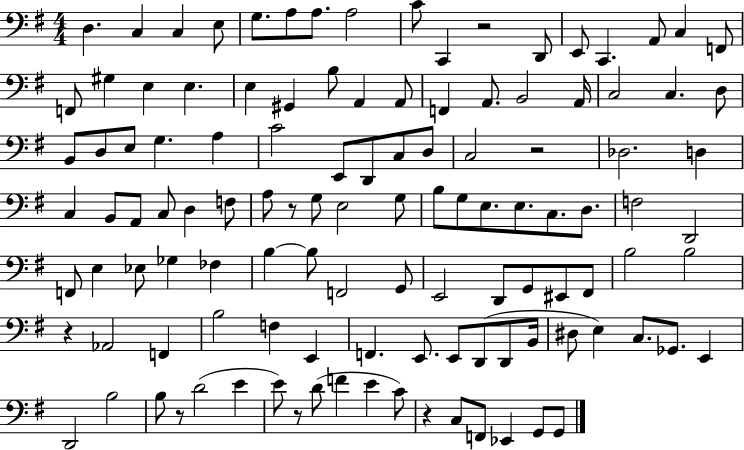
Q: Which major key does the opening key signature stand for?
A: G major